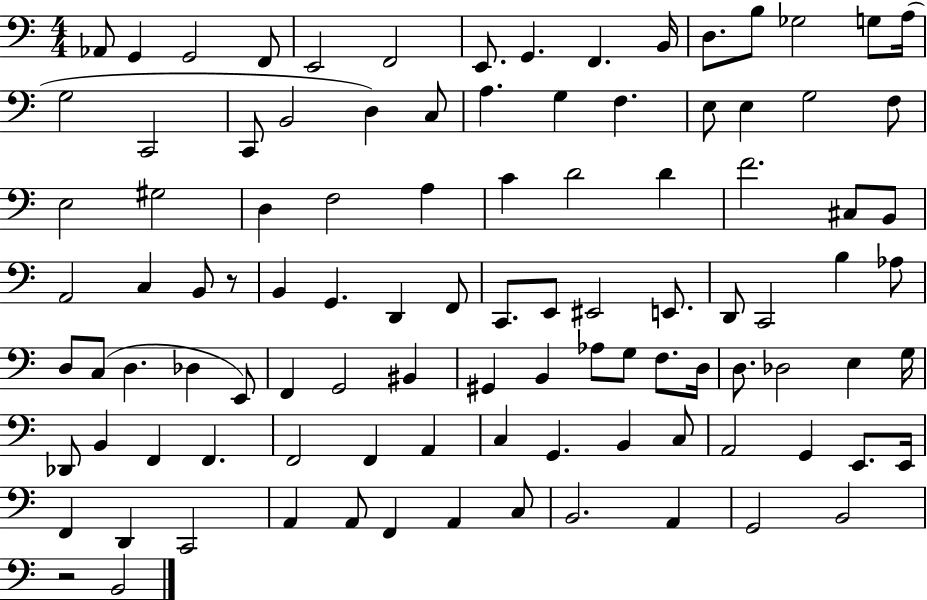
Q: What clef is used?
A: bass